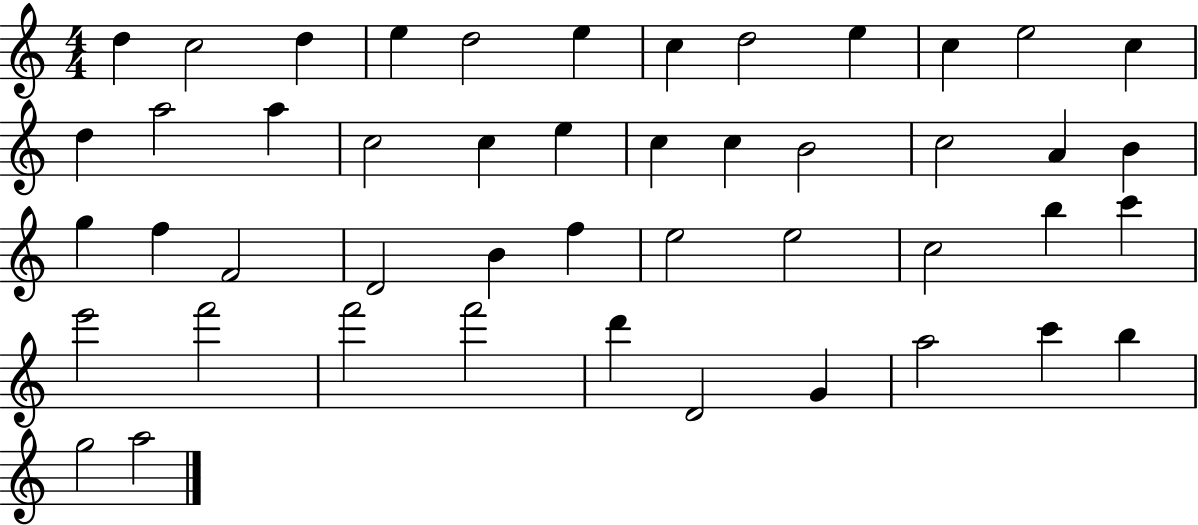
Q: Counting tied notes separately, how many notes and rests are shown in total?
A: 47